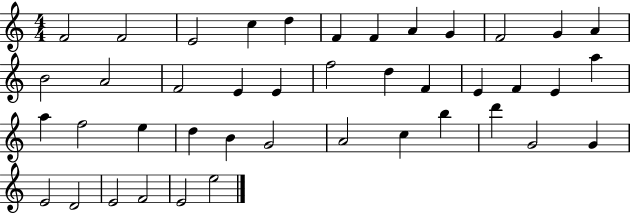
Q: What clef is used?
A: treble